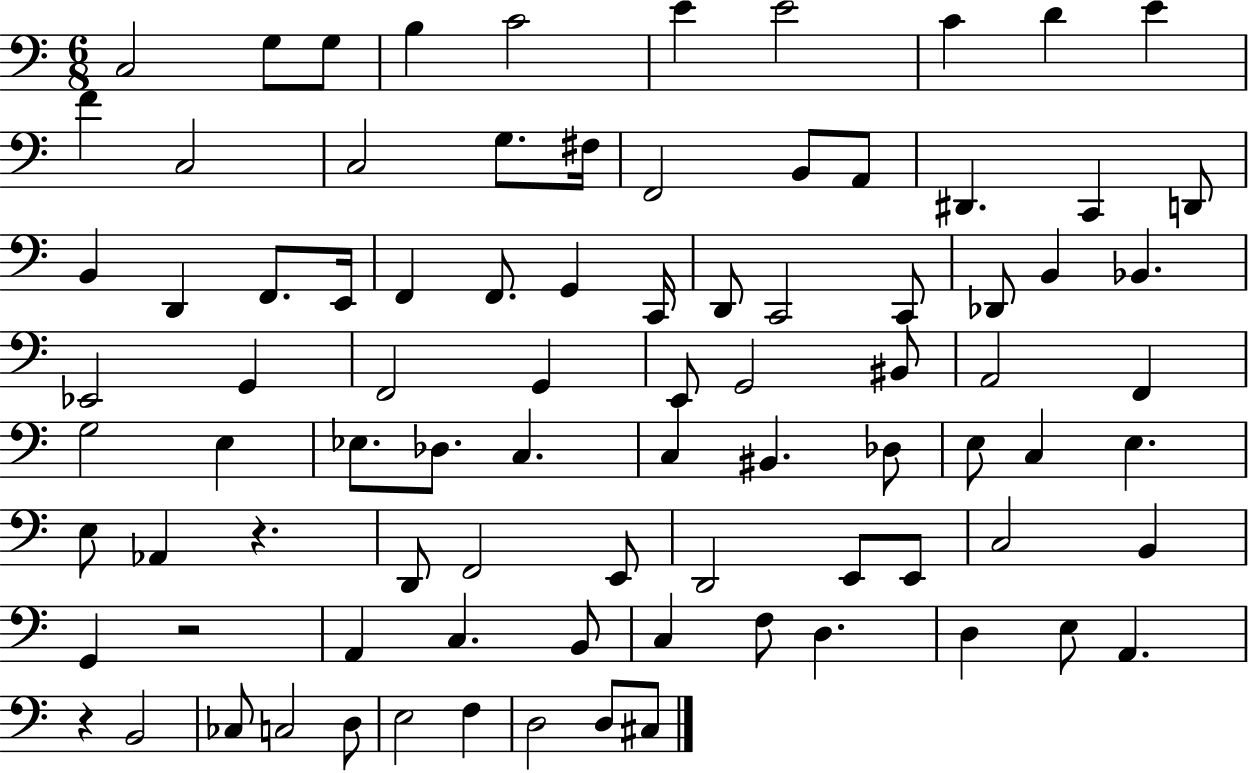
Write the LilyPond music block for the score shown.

{
  \clef bass
  \numericTimeSignature
  \time 6/8
  \key c \major
  c2 g8 g8 | b4 c'2 | e'4 e'2 | c'4 d'4 e'4 | \break f'4 c2 | c2 g8. fis16 | f,2 b,8 a,8 | dis,4. c,4 d,8 | \break b,4 d,4 f,8. e,16 | f,4 f,8. g,4 c,16 | d,8 c,2 c,8 | des,8 b,4 bes,4. | \break ees,2 g,4 | f,2 g,4 | e,8 g,2 bis,8 | a,2 f,4 | \break g2 e4 | ees8. des8. c4. | c4 bis,4. des8 | e8 c4 e4. | \break e8 aes,4 r4. | d,8 f,2 e,8 | d,2 e,8 e,8 | c2 b,4 | \break g,4 r2 | a,4 c4. b,8 | c4 f8 d4. | d4 e8 a,4. | \break r4 b,2 | ces8 c2 d8 | e2 f4 | d2 d8 cis8 | \break \bar "|."
}